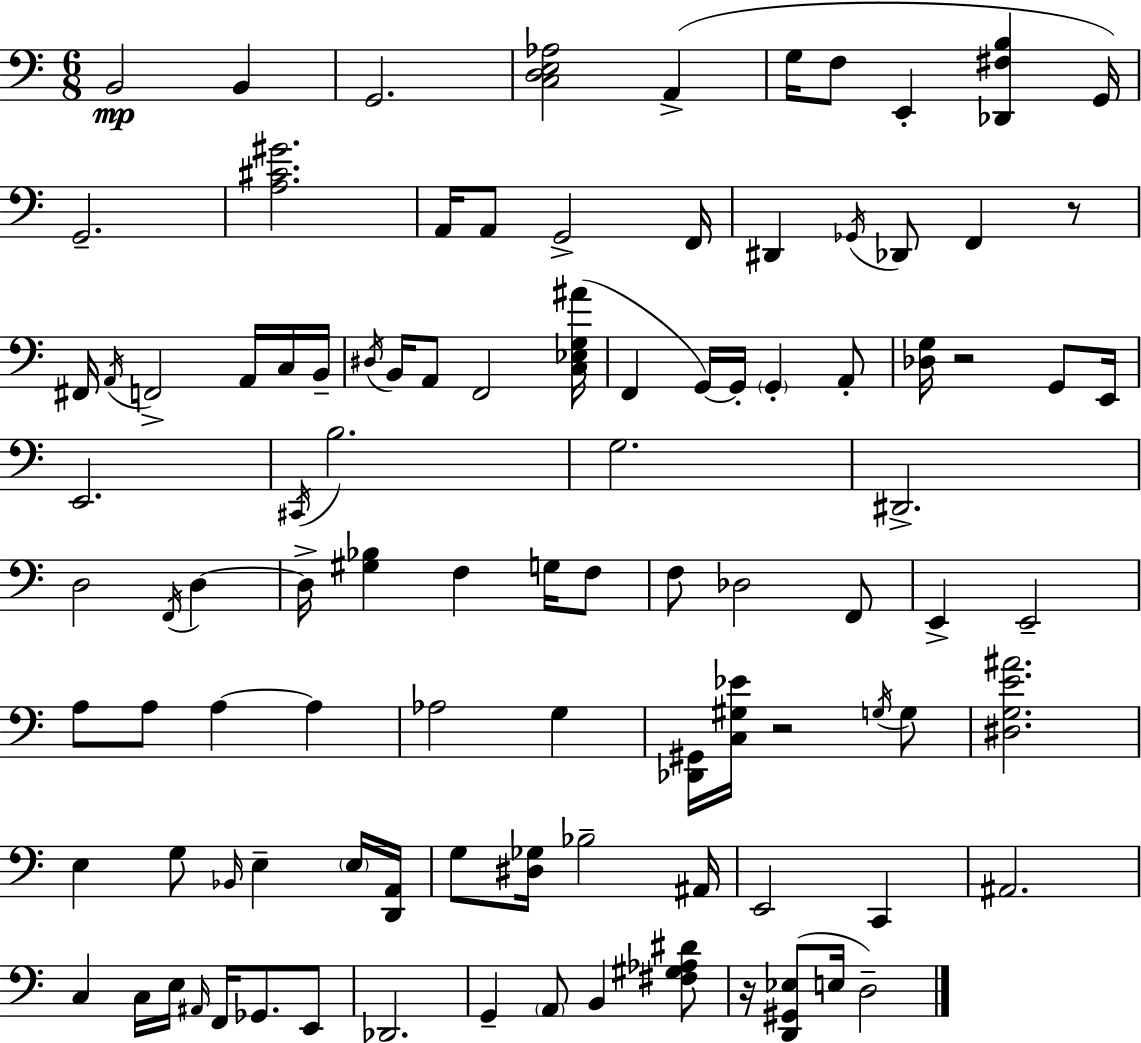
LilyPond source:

{
  \clef bass
  \numericTimeSignature
  \time 6/8
  \key c \major
  b,2\mp b,4 | g,2. | <c d e aes>2 a,4->( | g16 f8 e,4-. <des, fis b>4 g,16) | \break g,2.-- | <a cis' gis'>2. | a,16 a,8 g,2-> f,16 | dis,4 \acciaccatura { ges,16 } des,8 f,4 r8 | \break fis,16 \acciaccatura { a,16 } f,2-> a,16 c16 b,16-- | \acciaccatura { dis16 } b,16 a,8 f,2 <c ees g ais'>16( | f,4 g,16~) g,16-. \parenthesize g,4-. a,8-. | <des g>16 r2 g,8 e,16 | \break e,2. | \acciaccatura { cis,16 } b2. | g2. | dis,2.-> | \break d2 \acciaccatura { f,16 } d4~ | d16-> <gis bes>4 f4 g16 f8 | f8 des2 f,8 | e,4-> e,2-- | \break a8 a8 a4~ a4 | aes2 g4 | <des, gis,>16 <c gis ees'>16 r2 \acciaccatura { g16 } g8 | <dis g e' ais'>2. | \break e4 g8 \grace { bes,16 } e4-- \parenthesize e16 <d, a,>16 | g8 <dis ges>16 bes2-- ais,16 | e,2 c,4 | ais,2. | \break c4 c16 e16 \grace { ais,16 } f,16 ges,8. e,8 | des,2. | g,4-- \parenthesize a,8 b,4 <fis gis aes dis'>8 | r16 <d, gis, ees>8( e16 d2--) | \break \bar "|."
}